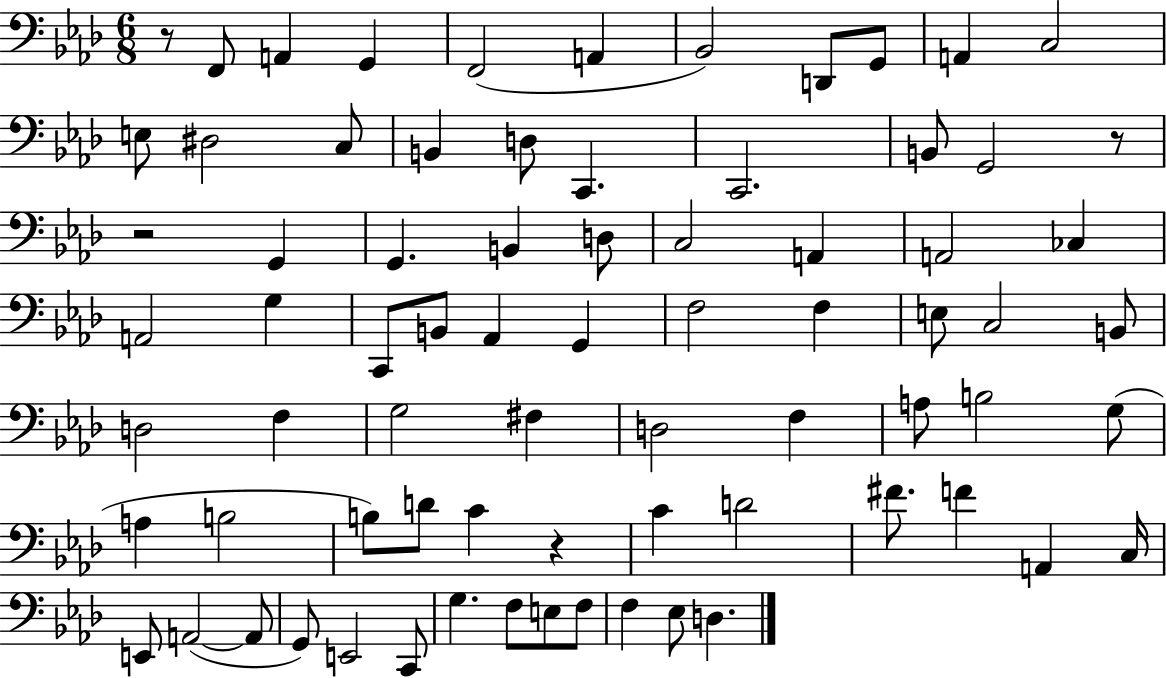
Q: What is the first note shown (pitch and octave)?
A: F2